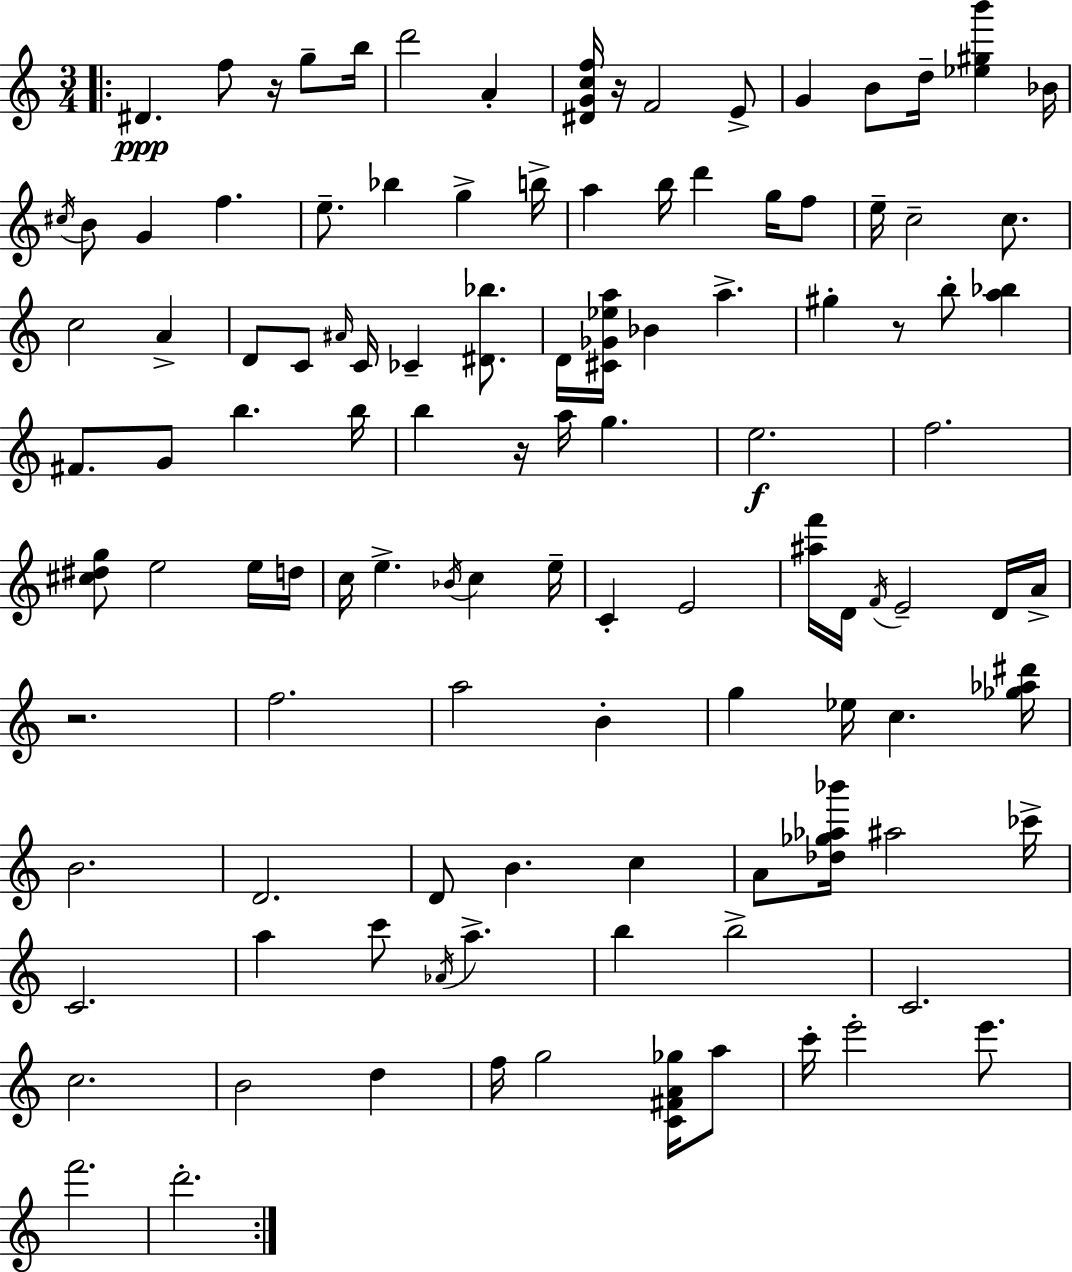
D#4/q. F5/e R/s G5/e B5/s D6/h A4/q [D#4,G4,C5,F5]/s R/s F4/h E4/e G4/q B4/e D5/s [Eb5,G#5,B6]/q Bb4/s {C#5/s} B4/e G4/q F5/q. E5/e. Bb5/q G5/q B5/s A5/q B5/s D6/q G5/s F5/e E5/s C5/h C5/e. C5/h A4/q D4/e C4/e {A#4/s} C4/s Cb4/q [D#4,Bb5]/e. D4/s [C#4,Gb4,Eb5,A5]/s Bb4/q A5/q. G#5/q R/e B5/e [A5,Bb5]/q F#4/e. G4/e B5/q. B5/s B5/q R/s A5/s G5/q. E5/h. F5/h. [C#5,D#5,G5]/e E5/h E5/s D5/s C5/s E5/q. {Bb4/s} C5/q E5/s C4/q E4/h [A#5,F6]/s D4/s {F4/s} E4/h D4/s A4/s R/h. F5/h. A5/h B4/q G5/q Eb5/s C5/q. [Gb5,Ab5,D#6]/s B4/h. D4/h. D4/e B4/q. C5/q A4/e [Db5,Gb5,Ab5,Bb6]/s A#5/h Cb6/s C4/h. A5/q C6/e {Ab4/s} A5/q. B5/q B5/h C4/h. C5/h. B4/h D5/q F5/s G5/h [C4,F#4,A4,Gb5]/s A5/e C6/s E6/h E6/e. F6/h. D6/h.